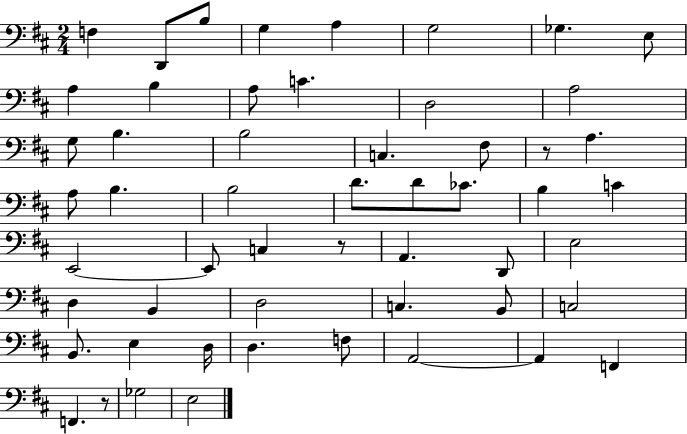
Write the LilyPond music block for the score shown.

{
  \clef bass
  \numericTimeSignature
  \time 2/4
  \key d \major
  f4 d,8 b8 | g4 a4 | g2 | ges4. e8 | \break a4 b4 | a8 c'4. | d2 | a2 | \break g8 b4. | b2 | c4. fis8 | r8 a4. | \break a8 b4. | b2 | d'8. d'8 ces'8. | b4 c'4 | \break e,2~ | e,8 c4 r8 | a,4. d,8 | e2 | \break d4 b,4 | d2 | c4. b,8 | c2 | \break b,8. e4 d16 | d4. f8 | a,2~ | a,4 f,4 | \break f,4. r8 | ges2 | e2 | \bar "|."
}